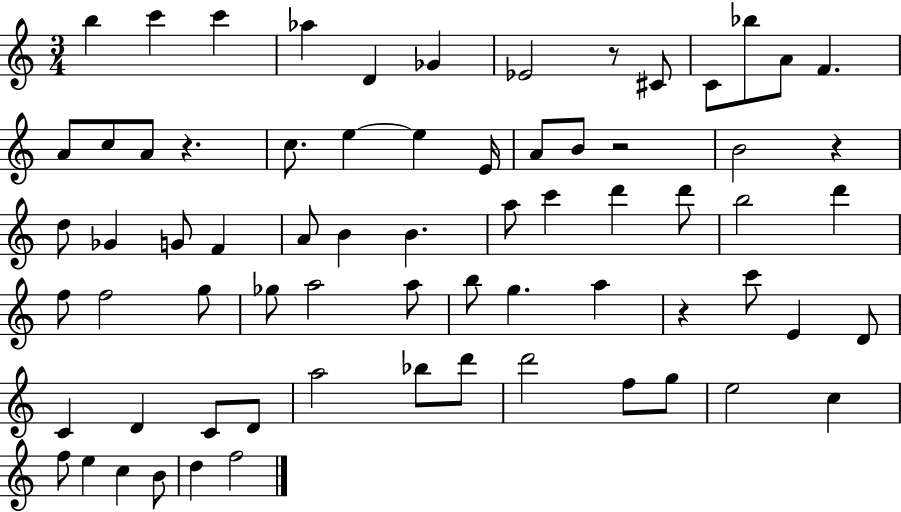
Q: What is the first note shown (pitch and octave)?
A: B5